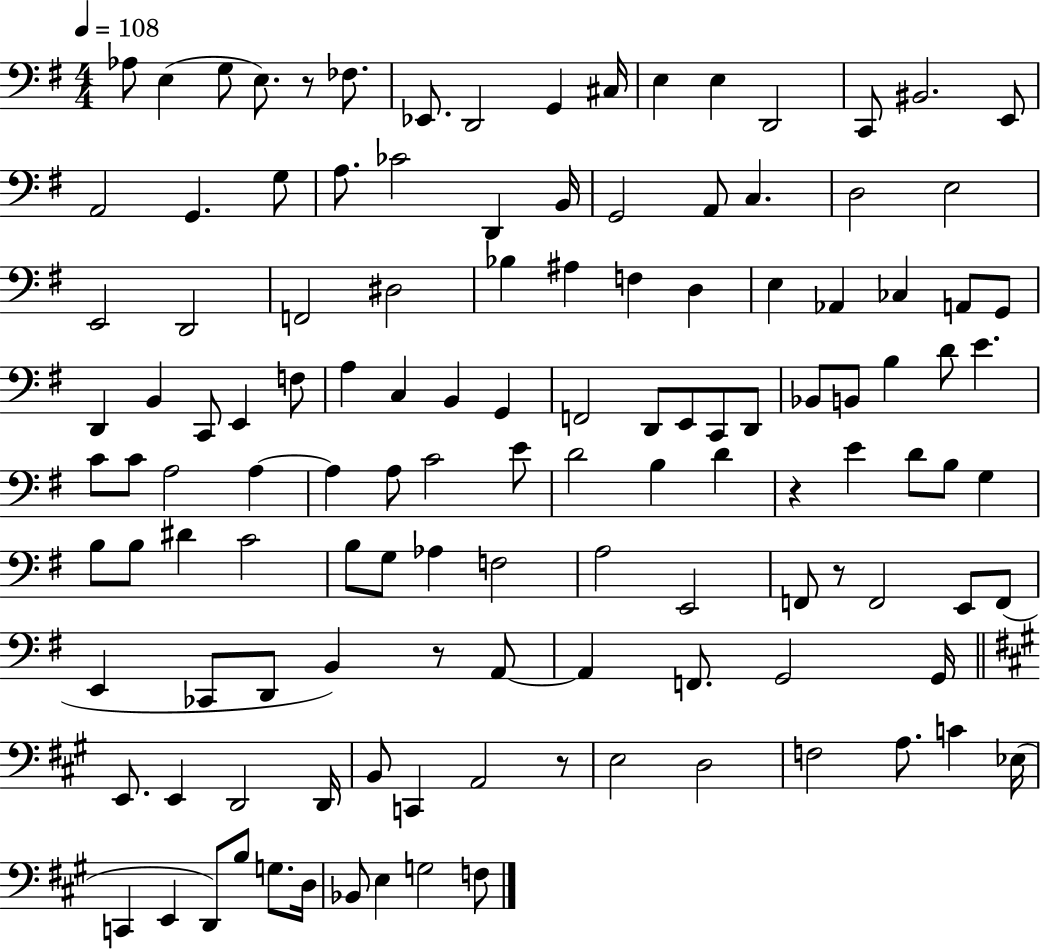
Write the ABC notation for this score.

X:1
T:
M:4/4
L:1/8
Q:1/4=108
K:G clef=bass
_A, (E,2 G, E,3/2) z _F,3/2 | _E,,3/2 D,,4 G,,2 ^C,/2 | E,2 E,2 D,,4 | C,, ^B,,6 E,, |
A,,4 G,,3 G, | A,3/2 _C4 D,,2 B,,/2 | G,,4 A,, C,3 | D,4 E,4 |
E,,4 D,,4 | =F,,4 ^D,4 | _B,2 ^A,2 =F,2 D,2 | E,2 _A,,2 _C,2 =A,, G,, |
D,,2 B,,2 C,, E,,2 =F, | A,2 C,2 B,,2 G,,2 | =F,,4 D,, E,, C,, D,, | _B,, =B,, =B,2 D E3 |
C C A,4 A,2- | A,2 A, C4 E | D4 B,2 D2 | z2 E2 D B, G,2 |
B, B, ^D2 C4 | B, G, _A,2 =F,4 | A,4 E,,4 | =F,, z =F,,4 E,, (=F,, |
E,,2 _C,, D,, B,,2) z A,,- | A,,2 =F,,3/2 G,,4 G,,/2 ||
K:A clef=bass
E,,3/2 E,,2 D,,4 D,,/2 | B,, =C,,2 A,,4 z | E,4 D,4 | =F,4 A,3/2 =C2 (_E,/2 |
=C,,2 E,,2 D,,) B, =G,3/2 D,/2 | _B,, E,2 =G,4 =F, |]